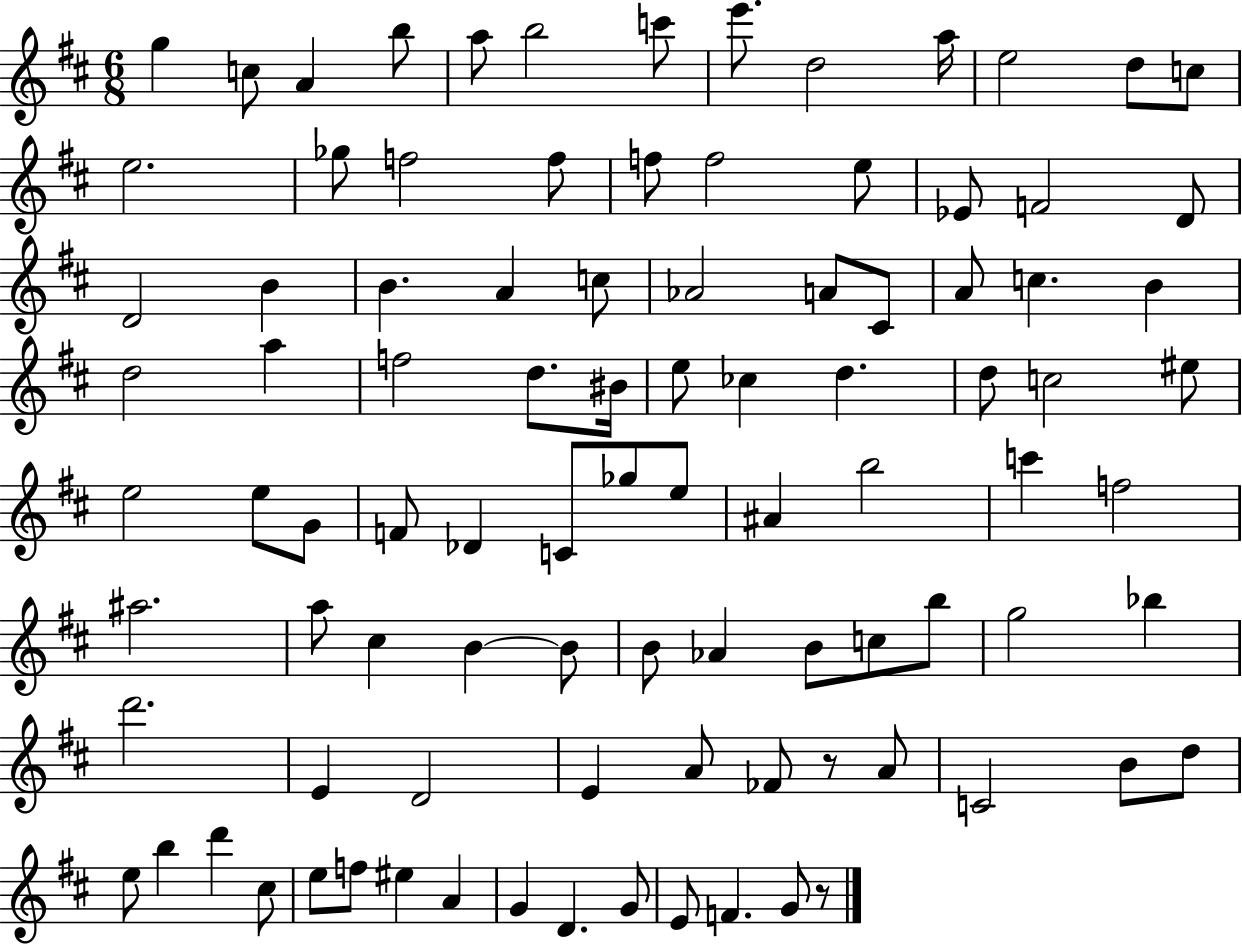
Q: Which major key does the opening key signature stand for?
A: D major